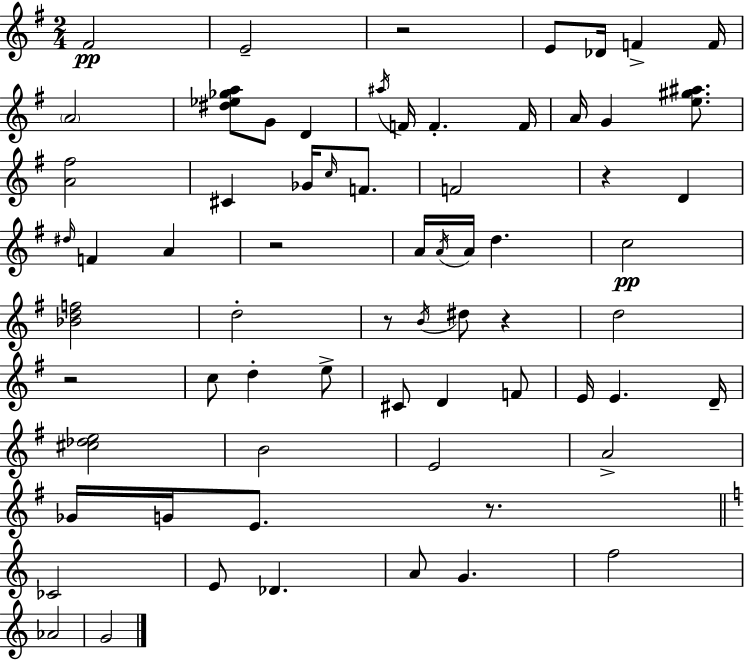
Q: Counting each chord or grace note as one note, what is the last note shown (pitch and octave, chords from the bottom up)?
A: G4